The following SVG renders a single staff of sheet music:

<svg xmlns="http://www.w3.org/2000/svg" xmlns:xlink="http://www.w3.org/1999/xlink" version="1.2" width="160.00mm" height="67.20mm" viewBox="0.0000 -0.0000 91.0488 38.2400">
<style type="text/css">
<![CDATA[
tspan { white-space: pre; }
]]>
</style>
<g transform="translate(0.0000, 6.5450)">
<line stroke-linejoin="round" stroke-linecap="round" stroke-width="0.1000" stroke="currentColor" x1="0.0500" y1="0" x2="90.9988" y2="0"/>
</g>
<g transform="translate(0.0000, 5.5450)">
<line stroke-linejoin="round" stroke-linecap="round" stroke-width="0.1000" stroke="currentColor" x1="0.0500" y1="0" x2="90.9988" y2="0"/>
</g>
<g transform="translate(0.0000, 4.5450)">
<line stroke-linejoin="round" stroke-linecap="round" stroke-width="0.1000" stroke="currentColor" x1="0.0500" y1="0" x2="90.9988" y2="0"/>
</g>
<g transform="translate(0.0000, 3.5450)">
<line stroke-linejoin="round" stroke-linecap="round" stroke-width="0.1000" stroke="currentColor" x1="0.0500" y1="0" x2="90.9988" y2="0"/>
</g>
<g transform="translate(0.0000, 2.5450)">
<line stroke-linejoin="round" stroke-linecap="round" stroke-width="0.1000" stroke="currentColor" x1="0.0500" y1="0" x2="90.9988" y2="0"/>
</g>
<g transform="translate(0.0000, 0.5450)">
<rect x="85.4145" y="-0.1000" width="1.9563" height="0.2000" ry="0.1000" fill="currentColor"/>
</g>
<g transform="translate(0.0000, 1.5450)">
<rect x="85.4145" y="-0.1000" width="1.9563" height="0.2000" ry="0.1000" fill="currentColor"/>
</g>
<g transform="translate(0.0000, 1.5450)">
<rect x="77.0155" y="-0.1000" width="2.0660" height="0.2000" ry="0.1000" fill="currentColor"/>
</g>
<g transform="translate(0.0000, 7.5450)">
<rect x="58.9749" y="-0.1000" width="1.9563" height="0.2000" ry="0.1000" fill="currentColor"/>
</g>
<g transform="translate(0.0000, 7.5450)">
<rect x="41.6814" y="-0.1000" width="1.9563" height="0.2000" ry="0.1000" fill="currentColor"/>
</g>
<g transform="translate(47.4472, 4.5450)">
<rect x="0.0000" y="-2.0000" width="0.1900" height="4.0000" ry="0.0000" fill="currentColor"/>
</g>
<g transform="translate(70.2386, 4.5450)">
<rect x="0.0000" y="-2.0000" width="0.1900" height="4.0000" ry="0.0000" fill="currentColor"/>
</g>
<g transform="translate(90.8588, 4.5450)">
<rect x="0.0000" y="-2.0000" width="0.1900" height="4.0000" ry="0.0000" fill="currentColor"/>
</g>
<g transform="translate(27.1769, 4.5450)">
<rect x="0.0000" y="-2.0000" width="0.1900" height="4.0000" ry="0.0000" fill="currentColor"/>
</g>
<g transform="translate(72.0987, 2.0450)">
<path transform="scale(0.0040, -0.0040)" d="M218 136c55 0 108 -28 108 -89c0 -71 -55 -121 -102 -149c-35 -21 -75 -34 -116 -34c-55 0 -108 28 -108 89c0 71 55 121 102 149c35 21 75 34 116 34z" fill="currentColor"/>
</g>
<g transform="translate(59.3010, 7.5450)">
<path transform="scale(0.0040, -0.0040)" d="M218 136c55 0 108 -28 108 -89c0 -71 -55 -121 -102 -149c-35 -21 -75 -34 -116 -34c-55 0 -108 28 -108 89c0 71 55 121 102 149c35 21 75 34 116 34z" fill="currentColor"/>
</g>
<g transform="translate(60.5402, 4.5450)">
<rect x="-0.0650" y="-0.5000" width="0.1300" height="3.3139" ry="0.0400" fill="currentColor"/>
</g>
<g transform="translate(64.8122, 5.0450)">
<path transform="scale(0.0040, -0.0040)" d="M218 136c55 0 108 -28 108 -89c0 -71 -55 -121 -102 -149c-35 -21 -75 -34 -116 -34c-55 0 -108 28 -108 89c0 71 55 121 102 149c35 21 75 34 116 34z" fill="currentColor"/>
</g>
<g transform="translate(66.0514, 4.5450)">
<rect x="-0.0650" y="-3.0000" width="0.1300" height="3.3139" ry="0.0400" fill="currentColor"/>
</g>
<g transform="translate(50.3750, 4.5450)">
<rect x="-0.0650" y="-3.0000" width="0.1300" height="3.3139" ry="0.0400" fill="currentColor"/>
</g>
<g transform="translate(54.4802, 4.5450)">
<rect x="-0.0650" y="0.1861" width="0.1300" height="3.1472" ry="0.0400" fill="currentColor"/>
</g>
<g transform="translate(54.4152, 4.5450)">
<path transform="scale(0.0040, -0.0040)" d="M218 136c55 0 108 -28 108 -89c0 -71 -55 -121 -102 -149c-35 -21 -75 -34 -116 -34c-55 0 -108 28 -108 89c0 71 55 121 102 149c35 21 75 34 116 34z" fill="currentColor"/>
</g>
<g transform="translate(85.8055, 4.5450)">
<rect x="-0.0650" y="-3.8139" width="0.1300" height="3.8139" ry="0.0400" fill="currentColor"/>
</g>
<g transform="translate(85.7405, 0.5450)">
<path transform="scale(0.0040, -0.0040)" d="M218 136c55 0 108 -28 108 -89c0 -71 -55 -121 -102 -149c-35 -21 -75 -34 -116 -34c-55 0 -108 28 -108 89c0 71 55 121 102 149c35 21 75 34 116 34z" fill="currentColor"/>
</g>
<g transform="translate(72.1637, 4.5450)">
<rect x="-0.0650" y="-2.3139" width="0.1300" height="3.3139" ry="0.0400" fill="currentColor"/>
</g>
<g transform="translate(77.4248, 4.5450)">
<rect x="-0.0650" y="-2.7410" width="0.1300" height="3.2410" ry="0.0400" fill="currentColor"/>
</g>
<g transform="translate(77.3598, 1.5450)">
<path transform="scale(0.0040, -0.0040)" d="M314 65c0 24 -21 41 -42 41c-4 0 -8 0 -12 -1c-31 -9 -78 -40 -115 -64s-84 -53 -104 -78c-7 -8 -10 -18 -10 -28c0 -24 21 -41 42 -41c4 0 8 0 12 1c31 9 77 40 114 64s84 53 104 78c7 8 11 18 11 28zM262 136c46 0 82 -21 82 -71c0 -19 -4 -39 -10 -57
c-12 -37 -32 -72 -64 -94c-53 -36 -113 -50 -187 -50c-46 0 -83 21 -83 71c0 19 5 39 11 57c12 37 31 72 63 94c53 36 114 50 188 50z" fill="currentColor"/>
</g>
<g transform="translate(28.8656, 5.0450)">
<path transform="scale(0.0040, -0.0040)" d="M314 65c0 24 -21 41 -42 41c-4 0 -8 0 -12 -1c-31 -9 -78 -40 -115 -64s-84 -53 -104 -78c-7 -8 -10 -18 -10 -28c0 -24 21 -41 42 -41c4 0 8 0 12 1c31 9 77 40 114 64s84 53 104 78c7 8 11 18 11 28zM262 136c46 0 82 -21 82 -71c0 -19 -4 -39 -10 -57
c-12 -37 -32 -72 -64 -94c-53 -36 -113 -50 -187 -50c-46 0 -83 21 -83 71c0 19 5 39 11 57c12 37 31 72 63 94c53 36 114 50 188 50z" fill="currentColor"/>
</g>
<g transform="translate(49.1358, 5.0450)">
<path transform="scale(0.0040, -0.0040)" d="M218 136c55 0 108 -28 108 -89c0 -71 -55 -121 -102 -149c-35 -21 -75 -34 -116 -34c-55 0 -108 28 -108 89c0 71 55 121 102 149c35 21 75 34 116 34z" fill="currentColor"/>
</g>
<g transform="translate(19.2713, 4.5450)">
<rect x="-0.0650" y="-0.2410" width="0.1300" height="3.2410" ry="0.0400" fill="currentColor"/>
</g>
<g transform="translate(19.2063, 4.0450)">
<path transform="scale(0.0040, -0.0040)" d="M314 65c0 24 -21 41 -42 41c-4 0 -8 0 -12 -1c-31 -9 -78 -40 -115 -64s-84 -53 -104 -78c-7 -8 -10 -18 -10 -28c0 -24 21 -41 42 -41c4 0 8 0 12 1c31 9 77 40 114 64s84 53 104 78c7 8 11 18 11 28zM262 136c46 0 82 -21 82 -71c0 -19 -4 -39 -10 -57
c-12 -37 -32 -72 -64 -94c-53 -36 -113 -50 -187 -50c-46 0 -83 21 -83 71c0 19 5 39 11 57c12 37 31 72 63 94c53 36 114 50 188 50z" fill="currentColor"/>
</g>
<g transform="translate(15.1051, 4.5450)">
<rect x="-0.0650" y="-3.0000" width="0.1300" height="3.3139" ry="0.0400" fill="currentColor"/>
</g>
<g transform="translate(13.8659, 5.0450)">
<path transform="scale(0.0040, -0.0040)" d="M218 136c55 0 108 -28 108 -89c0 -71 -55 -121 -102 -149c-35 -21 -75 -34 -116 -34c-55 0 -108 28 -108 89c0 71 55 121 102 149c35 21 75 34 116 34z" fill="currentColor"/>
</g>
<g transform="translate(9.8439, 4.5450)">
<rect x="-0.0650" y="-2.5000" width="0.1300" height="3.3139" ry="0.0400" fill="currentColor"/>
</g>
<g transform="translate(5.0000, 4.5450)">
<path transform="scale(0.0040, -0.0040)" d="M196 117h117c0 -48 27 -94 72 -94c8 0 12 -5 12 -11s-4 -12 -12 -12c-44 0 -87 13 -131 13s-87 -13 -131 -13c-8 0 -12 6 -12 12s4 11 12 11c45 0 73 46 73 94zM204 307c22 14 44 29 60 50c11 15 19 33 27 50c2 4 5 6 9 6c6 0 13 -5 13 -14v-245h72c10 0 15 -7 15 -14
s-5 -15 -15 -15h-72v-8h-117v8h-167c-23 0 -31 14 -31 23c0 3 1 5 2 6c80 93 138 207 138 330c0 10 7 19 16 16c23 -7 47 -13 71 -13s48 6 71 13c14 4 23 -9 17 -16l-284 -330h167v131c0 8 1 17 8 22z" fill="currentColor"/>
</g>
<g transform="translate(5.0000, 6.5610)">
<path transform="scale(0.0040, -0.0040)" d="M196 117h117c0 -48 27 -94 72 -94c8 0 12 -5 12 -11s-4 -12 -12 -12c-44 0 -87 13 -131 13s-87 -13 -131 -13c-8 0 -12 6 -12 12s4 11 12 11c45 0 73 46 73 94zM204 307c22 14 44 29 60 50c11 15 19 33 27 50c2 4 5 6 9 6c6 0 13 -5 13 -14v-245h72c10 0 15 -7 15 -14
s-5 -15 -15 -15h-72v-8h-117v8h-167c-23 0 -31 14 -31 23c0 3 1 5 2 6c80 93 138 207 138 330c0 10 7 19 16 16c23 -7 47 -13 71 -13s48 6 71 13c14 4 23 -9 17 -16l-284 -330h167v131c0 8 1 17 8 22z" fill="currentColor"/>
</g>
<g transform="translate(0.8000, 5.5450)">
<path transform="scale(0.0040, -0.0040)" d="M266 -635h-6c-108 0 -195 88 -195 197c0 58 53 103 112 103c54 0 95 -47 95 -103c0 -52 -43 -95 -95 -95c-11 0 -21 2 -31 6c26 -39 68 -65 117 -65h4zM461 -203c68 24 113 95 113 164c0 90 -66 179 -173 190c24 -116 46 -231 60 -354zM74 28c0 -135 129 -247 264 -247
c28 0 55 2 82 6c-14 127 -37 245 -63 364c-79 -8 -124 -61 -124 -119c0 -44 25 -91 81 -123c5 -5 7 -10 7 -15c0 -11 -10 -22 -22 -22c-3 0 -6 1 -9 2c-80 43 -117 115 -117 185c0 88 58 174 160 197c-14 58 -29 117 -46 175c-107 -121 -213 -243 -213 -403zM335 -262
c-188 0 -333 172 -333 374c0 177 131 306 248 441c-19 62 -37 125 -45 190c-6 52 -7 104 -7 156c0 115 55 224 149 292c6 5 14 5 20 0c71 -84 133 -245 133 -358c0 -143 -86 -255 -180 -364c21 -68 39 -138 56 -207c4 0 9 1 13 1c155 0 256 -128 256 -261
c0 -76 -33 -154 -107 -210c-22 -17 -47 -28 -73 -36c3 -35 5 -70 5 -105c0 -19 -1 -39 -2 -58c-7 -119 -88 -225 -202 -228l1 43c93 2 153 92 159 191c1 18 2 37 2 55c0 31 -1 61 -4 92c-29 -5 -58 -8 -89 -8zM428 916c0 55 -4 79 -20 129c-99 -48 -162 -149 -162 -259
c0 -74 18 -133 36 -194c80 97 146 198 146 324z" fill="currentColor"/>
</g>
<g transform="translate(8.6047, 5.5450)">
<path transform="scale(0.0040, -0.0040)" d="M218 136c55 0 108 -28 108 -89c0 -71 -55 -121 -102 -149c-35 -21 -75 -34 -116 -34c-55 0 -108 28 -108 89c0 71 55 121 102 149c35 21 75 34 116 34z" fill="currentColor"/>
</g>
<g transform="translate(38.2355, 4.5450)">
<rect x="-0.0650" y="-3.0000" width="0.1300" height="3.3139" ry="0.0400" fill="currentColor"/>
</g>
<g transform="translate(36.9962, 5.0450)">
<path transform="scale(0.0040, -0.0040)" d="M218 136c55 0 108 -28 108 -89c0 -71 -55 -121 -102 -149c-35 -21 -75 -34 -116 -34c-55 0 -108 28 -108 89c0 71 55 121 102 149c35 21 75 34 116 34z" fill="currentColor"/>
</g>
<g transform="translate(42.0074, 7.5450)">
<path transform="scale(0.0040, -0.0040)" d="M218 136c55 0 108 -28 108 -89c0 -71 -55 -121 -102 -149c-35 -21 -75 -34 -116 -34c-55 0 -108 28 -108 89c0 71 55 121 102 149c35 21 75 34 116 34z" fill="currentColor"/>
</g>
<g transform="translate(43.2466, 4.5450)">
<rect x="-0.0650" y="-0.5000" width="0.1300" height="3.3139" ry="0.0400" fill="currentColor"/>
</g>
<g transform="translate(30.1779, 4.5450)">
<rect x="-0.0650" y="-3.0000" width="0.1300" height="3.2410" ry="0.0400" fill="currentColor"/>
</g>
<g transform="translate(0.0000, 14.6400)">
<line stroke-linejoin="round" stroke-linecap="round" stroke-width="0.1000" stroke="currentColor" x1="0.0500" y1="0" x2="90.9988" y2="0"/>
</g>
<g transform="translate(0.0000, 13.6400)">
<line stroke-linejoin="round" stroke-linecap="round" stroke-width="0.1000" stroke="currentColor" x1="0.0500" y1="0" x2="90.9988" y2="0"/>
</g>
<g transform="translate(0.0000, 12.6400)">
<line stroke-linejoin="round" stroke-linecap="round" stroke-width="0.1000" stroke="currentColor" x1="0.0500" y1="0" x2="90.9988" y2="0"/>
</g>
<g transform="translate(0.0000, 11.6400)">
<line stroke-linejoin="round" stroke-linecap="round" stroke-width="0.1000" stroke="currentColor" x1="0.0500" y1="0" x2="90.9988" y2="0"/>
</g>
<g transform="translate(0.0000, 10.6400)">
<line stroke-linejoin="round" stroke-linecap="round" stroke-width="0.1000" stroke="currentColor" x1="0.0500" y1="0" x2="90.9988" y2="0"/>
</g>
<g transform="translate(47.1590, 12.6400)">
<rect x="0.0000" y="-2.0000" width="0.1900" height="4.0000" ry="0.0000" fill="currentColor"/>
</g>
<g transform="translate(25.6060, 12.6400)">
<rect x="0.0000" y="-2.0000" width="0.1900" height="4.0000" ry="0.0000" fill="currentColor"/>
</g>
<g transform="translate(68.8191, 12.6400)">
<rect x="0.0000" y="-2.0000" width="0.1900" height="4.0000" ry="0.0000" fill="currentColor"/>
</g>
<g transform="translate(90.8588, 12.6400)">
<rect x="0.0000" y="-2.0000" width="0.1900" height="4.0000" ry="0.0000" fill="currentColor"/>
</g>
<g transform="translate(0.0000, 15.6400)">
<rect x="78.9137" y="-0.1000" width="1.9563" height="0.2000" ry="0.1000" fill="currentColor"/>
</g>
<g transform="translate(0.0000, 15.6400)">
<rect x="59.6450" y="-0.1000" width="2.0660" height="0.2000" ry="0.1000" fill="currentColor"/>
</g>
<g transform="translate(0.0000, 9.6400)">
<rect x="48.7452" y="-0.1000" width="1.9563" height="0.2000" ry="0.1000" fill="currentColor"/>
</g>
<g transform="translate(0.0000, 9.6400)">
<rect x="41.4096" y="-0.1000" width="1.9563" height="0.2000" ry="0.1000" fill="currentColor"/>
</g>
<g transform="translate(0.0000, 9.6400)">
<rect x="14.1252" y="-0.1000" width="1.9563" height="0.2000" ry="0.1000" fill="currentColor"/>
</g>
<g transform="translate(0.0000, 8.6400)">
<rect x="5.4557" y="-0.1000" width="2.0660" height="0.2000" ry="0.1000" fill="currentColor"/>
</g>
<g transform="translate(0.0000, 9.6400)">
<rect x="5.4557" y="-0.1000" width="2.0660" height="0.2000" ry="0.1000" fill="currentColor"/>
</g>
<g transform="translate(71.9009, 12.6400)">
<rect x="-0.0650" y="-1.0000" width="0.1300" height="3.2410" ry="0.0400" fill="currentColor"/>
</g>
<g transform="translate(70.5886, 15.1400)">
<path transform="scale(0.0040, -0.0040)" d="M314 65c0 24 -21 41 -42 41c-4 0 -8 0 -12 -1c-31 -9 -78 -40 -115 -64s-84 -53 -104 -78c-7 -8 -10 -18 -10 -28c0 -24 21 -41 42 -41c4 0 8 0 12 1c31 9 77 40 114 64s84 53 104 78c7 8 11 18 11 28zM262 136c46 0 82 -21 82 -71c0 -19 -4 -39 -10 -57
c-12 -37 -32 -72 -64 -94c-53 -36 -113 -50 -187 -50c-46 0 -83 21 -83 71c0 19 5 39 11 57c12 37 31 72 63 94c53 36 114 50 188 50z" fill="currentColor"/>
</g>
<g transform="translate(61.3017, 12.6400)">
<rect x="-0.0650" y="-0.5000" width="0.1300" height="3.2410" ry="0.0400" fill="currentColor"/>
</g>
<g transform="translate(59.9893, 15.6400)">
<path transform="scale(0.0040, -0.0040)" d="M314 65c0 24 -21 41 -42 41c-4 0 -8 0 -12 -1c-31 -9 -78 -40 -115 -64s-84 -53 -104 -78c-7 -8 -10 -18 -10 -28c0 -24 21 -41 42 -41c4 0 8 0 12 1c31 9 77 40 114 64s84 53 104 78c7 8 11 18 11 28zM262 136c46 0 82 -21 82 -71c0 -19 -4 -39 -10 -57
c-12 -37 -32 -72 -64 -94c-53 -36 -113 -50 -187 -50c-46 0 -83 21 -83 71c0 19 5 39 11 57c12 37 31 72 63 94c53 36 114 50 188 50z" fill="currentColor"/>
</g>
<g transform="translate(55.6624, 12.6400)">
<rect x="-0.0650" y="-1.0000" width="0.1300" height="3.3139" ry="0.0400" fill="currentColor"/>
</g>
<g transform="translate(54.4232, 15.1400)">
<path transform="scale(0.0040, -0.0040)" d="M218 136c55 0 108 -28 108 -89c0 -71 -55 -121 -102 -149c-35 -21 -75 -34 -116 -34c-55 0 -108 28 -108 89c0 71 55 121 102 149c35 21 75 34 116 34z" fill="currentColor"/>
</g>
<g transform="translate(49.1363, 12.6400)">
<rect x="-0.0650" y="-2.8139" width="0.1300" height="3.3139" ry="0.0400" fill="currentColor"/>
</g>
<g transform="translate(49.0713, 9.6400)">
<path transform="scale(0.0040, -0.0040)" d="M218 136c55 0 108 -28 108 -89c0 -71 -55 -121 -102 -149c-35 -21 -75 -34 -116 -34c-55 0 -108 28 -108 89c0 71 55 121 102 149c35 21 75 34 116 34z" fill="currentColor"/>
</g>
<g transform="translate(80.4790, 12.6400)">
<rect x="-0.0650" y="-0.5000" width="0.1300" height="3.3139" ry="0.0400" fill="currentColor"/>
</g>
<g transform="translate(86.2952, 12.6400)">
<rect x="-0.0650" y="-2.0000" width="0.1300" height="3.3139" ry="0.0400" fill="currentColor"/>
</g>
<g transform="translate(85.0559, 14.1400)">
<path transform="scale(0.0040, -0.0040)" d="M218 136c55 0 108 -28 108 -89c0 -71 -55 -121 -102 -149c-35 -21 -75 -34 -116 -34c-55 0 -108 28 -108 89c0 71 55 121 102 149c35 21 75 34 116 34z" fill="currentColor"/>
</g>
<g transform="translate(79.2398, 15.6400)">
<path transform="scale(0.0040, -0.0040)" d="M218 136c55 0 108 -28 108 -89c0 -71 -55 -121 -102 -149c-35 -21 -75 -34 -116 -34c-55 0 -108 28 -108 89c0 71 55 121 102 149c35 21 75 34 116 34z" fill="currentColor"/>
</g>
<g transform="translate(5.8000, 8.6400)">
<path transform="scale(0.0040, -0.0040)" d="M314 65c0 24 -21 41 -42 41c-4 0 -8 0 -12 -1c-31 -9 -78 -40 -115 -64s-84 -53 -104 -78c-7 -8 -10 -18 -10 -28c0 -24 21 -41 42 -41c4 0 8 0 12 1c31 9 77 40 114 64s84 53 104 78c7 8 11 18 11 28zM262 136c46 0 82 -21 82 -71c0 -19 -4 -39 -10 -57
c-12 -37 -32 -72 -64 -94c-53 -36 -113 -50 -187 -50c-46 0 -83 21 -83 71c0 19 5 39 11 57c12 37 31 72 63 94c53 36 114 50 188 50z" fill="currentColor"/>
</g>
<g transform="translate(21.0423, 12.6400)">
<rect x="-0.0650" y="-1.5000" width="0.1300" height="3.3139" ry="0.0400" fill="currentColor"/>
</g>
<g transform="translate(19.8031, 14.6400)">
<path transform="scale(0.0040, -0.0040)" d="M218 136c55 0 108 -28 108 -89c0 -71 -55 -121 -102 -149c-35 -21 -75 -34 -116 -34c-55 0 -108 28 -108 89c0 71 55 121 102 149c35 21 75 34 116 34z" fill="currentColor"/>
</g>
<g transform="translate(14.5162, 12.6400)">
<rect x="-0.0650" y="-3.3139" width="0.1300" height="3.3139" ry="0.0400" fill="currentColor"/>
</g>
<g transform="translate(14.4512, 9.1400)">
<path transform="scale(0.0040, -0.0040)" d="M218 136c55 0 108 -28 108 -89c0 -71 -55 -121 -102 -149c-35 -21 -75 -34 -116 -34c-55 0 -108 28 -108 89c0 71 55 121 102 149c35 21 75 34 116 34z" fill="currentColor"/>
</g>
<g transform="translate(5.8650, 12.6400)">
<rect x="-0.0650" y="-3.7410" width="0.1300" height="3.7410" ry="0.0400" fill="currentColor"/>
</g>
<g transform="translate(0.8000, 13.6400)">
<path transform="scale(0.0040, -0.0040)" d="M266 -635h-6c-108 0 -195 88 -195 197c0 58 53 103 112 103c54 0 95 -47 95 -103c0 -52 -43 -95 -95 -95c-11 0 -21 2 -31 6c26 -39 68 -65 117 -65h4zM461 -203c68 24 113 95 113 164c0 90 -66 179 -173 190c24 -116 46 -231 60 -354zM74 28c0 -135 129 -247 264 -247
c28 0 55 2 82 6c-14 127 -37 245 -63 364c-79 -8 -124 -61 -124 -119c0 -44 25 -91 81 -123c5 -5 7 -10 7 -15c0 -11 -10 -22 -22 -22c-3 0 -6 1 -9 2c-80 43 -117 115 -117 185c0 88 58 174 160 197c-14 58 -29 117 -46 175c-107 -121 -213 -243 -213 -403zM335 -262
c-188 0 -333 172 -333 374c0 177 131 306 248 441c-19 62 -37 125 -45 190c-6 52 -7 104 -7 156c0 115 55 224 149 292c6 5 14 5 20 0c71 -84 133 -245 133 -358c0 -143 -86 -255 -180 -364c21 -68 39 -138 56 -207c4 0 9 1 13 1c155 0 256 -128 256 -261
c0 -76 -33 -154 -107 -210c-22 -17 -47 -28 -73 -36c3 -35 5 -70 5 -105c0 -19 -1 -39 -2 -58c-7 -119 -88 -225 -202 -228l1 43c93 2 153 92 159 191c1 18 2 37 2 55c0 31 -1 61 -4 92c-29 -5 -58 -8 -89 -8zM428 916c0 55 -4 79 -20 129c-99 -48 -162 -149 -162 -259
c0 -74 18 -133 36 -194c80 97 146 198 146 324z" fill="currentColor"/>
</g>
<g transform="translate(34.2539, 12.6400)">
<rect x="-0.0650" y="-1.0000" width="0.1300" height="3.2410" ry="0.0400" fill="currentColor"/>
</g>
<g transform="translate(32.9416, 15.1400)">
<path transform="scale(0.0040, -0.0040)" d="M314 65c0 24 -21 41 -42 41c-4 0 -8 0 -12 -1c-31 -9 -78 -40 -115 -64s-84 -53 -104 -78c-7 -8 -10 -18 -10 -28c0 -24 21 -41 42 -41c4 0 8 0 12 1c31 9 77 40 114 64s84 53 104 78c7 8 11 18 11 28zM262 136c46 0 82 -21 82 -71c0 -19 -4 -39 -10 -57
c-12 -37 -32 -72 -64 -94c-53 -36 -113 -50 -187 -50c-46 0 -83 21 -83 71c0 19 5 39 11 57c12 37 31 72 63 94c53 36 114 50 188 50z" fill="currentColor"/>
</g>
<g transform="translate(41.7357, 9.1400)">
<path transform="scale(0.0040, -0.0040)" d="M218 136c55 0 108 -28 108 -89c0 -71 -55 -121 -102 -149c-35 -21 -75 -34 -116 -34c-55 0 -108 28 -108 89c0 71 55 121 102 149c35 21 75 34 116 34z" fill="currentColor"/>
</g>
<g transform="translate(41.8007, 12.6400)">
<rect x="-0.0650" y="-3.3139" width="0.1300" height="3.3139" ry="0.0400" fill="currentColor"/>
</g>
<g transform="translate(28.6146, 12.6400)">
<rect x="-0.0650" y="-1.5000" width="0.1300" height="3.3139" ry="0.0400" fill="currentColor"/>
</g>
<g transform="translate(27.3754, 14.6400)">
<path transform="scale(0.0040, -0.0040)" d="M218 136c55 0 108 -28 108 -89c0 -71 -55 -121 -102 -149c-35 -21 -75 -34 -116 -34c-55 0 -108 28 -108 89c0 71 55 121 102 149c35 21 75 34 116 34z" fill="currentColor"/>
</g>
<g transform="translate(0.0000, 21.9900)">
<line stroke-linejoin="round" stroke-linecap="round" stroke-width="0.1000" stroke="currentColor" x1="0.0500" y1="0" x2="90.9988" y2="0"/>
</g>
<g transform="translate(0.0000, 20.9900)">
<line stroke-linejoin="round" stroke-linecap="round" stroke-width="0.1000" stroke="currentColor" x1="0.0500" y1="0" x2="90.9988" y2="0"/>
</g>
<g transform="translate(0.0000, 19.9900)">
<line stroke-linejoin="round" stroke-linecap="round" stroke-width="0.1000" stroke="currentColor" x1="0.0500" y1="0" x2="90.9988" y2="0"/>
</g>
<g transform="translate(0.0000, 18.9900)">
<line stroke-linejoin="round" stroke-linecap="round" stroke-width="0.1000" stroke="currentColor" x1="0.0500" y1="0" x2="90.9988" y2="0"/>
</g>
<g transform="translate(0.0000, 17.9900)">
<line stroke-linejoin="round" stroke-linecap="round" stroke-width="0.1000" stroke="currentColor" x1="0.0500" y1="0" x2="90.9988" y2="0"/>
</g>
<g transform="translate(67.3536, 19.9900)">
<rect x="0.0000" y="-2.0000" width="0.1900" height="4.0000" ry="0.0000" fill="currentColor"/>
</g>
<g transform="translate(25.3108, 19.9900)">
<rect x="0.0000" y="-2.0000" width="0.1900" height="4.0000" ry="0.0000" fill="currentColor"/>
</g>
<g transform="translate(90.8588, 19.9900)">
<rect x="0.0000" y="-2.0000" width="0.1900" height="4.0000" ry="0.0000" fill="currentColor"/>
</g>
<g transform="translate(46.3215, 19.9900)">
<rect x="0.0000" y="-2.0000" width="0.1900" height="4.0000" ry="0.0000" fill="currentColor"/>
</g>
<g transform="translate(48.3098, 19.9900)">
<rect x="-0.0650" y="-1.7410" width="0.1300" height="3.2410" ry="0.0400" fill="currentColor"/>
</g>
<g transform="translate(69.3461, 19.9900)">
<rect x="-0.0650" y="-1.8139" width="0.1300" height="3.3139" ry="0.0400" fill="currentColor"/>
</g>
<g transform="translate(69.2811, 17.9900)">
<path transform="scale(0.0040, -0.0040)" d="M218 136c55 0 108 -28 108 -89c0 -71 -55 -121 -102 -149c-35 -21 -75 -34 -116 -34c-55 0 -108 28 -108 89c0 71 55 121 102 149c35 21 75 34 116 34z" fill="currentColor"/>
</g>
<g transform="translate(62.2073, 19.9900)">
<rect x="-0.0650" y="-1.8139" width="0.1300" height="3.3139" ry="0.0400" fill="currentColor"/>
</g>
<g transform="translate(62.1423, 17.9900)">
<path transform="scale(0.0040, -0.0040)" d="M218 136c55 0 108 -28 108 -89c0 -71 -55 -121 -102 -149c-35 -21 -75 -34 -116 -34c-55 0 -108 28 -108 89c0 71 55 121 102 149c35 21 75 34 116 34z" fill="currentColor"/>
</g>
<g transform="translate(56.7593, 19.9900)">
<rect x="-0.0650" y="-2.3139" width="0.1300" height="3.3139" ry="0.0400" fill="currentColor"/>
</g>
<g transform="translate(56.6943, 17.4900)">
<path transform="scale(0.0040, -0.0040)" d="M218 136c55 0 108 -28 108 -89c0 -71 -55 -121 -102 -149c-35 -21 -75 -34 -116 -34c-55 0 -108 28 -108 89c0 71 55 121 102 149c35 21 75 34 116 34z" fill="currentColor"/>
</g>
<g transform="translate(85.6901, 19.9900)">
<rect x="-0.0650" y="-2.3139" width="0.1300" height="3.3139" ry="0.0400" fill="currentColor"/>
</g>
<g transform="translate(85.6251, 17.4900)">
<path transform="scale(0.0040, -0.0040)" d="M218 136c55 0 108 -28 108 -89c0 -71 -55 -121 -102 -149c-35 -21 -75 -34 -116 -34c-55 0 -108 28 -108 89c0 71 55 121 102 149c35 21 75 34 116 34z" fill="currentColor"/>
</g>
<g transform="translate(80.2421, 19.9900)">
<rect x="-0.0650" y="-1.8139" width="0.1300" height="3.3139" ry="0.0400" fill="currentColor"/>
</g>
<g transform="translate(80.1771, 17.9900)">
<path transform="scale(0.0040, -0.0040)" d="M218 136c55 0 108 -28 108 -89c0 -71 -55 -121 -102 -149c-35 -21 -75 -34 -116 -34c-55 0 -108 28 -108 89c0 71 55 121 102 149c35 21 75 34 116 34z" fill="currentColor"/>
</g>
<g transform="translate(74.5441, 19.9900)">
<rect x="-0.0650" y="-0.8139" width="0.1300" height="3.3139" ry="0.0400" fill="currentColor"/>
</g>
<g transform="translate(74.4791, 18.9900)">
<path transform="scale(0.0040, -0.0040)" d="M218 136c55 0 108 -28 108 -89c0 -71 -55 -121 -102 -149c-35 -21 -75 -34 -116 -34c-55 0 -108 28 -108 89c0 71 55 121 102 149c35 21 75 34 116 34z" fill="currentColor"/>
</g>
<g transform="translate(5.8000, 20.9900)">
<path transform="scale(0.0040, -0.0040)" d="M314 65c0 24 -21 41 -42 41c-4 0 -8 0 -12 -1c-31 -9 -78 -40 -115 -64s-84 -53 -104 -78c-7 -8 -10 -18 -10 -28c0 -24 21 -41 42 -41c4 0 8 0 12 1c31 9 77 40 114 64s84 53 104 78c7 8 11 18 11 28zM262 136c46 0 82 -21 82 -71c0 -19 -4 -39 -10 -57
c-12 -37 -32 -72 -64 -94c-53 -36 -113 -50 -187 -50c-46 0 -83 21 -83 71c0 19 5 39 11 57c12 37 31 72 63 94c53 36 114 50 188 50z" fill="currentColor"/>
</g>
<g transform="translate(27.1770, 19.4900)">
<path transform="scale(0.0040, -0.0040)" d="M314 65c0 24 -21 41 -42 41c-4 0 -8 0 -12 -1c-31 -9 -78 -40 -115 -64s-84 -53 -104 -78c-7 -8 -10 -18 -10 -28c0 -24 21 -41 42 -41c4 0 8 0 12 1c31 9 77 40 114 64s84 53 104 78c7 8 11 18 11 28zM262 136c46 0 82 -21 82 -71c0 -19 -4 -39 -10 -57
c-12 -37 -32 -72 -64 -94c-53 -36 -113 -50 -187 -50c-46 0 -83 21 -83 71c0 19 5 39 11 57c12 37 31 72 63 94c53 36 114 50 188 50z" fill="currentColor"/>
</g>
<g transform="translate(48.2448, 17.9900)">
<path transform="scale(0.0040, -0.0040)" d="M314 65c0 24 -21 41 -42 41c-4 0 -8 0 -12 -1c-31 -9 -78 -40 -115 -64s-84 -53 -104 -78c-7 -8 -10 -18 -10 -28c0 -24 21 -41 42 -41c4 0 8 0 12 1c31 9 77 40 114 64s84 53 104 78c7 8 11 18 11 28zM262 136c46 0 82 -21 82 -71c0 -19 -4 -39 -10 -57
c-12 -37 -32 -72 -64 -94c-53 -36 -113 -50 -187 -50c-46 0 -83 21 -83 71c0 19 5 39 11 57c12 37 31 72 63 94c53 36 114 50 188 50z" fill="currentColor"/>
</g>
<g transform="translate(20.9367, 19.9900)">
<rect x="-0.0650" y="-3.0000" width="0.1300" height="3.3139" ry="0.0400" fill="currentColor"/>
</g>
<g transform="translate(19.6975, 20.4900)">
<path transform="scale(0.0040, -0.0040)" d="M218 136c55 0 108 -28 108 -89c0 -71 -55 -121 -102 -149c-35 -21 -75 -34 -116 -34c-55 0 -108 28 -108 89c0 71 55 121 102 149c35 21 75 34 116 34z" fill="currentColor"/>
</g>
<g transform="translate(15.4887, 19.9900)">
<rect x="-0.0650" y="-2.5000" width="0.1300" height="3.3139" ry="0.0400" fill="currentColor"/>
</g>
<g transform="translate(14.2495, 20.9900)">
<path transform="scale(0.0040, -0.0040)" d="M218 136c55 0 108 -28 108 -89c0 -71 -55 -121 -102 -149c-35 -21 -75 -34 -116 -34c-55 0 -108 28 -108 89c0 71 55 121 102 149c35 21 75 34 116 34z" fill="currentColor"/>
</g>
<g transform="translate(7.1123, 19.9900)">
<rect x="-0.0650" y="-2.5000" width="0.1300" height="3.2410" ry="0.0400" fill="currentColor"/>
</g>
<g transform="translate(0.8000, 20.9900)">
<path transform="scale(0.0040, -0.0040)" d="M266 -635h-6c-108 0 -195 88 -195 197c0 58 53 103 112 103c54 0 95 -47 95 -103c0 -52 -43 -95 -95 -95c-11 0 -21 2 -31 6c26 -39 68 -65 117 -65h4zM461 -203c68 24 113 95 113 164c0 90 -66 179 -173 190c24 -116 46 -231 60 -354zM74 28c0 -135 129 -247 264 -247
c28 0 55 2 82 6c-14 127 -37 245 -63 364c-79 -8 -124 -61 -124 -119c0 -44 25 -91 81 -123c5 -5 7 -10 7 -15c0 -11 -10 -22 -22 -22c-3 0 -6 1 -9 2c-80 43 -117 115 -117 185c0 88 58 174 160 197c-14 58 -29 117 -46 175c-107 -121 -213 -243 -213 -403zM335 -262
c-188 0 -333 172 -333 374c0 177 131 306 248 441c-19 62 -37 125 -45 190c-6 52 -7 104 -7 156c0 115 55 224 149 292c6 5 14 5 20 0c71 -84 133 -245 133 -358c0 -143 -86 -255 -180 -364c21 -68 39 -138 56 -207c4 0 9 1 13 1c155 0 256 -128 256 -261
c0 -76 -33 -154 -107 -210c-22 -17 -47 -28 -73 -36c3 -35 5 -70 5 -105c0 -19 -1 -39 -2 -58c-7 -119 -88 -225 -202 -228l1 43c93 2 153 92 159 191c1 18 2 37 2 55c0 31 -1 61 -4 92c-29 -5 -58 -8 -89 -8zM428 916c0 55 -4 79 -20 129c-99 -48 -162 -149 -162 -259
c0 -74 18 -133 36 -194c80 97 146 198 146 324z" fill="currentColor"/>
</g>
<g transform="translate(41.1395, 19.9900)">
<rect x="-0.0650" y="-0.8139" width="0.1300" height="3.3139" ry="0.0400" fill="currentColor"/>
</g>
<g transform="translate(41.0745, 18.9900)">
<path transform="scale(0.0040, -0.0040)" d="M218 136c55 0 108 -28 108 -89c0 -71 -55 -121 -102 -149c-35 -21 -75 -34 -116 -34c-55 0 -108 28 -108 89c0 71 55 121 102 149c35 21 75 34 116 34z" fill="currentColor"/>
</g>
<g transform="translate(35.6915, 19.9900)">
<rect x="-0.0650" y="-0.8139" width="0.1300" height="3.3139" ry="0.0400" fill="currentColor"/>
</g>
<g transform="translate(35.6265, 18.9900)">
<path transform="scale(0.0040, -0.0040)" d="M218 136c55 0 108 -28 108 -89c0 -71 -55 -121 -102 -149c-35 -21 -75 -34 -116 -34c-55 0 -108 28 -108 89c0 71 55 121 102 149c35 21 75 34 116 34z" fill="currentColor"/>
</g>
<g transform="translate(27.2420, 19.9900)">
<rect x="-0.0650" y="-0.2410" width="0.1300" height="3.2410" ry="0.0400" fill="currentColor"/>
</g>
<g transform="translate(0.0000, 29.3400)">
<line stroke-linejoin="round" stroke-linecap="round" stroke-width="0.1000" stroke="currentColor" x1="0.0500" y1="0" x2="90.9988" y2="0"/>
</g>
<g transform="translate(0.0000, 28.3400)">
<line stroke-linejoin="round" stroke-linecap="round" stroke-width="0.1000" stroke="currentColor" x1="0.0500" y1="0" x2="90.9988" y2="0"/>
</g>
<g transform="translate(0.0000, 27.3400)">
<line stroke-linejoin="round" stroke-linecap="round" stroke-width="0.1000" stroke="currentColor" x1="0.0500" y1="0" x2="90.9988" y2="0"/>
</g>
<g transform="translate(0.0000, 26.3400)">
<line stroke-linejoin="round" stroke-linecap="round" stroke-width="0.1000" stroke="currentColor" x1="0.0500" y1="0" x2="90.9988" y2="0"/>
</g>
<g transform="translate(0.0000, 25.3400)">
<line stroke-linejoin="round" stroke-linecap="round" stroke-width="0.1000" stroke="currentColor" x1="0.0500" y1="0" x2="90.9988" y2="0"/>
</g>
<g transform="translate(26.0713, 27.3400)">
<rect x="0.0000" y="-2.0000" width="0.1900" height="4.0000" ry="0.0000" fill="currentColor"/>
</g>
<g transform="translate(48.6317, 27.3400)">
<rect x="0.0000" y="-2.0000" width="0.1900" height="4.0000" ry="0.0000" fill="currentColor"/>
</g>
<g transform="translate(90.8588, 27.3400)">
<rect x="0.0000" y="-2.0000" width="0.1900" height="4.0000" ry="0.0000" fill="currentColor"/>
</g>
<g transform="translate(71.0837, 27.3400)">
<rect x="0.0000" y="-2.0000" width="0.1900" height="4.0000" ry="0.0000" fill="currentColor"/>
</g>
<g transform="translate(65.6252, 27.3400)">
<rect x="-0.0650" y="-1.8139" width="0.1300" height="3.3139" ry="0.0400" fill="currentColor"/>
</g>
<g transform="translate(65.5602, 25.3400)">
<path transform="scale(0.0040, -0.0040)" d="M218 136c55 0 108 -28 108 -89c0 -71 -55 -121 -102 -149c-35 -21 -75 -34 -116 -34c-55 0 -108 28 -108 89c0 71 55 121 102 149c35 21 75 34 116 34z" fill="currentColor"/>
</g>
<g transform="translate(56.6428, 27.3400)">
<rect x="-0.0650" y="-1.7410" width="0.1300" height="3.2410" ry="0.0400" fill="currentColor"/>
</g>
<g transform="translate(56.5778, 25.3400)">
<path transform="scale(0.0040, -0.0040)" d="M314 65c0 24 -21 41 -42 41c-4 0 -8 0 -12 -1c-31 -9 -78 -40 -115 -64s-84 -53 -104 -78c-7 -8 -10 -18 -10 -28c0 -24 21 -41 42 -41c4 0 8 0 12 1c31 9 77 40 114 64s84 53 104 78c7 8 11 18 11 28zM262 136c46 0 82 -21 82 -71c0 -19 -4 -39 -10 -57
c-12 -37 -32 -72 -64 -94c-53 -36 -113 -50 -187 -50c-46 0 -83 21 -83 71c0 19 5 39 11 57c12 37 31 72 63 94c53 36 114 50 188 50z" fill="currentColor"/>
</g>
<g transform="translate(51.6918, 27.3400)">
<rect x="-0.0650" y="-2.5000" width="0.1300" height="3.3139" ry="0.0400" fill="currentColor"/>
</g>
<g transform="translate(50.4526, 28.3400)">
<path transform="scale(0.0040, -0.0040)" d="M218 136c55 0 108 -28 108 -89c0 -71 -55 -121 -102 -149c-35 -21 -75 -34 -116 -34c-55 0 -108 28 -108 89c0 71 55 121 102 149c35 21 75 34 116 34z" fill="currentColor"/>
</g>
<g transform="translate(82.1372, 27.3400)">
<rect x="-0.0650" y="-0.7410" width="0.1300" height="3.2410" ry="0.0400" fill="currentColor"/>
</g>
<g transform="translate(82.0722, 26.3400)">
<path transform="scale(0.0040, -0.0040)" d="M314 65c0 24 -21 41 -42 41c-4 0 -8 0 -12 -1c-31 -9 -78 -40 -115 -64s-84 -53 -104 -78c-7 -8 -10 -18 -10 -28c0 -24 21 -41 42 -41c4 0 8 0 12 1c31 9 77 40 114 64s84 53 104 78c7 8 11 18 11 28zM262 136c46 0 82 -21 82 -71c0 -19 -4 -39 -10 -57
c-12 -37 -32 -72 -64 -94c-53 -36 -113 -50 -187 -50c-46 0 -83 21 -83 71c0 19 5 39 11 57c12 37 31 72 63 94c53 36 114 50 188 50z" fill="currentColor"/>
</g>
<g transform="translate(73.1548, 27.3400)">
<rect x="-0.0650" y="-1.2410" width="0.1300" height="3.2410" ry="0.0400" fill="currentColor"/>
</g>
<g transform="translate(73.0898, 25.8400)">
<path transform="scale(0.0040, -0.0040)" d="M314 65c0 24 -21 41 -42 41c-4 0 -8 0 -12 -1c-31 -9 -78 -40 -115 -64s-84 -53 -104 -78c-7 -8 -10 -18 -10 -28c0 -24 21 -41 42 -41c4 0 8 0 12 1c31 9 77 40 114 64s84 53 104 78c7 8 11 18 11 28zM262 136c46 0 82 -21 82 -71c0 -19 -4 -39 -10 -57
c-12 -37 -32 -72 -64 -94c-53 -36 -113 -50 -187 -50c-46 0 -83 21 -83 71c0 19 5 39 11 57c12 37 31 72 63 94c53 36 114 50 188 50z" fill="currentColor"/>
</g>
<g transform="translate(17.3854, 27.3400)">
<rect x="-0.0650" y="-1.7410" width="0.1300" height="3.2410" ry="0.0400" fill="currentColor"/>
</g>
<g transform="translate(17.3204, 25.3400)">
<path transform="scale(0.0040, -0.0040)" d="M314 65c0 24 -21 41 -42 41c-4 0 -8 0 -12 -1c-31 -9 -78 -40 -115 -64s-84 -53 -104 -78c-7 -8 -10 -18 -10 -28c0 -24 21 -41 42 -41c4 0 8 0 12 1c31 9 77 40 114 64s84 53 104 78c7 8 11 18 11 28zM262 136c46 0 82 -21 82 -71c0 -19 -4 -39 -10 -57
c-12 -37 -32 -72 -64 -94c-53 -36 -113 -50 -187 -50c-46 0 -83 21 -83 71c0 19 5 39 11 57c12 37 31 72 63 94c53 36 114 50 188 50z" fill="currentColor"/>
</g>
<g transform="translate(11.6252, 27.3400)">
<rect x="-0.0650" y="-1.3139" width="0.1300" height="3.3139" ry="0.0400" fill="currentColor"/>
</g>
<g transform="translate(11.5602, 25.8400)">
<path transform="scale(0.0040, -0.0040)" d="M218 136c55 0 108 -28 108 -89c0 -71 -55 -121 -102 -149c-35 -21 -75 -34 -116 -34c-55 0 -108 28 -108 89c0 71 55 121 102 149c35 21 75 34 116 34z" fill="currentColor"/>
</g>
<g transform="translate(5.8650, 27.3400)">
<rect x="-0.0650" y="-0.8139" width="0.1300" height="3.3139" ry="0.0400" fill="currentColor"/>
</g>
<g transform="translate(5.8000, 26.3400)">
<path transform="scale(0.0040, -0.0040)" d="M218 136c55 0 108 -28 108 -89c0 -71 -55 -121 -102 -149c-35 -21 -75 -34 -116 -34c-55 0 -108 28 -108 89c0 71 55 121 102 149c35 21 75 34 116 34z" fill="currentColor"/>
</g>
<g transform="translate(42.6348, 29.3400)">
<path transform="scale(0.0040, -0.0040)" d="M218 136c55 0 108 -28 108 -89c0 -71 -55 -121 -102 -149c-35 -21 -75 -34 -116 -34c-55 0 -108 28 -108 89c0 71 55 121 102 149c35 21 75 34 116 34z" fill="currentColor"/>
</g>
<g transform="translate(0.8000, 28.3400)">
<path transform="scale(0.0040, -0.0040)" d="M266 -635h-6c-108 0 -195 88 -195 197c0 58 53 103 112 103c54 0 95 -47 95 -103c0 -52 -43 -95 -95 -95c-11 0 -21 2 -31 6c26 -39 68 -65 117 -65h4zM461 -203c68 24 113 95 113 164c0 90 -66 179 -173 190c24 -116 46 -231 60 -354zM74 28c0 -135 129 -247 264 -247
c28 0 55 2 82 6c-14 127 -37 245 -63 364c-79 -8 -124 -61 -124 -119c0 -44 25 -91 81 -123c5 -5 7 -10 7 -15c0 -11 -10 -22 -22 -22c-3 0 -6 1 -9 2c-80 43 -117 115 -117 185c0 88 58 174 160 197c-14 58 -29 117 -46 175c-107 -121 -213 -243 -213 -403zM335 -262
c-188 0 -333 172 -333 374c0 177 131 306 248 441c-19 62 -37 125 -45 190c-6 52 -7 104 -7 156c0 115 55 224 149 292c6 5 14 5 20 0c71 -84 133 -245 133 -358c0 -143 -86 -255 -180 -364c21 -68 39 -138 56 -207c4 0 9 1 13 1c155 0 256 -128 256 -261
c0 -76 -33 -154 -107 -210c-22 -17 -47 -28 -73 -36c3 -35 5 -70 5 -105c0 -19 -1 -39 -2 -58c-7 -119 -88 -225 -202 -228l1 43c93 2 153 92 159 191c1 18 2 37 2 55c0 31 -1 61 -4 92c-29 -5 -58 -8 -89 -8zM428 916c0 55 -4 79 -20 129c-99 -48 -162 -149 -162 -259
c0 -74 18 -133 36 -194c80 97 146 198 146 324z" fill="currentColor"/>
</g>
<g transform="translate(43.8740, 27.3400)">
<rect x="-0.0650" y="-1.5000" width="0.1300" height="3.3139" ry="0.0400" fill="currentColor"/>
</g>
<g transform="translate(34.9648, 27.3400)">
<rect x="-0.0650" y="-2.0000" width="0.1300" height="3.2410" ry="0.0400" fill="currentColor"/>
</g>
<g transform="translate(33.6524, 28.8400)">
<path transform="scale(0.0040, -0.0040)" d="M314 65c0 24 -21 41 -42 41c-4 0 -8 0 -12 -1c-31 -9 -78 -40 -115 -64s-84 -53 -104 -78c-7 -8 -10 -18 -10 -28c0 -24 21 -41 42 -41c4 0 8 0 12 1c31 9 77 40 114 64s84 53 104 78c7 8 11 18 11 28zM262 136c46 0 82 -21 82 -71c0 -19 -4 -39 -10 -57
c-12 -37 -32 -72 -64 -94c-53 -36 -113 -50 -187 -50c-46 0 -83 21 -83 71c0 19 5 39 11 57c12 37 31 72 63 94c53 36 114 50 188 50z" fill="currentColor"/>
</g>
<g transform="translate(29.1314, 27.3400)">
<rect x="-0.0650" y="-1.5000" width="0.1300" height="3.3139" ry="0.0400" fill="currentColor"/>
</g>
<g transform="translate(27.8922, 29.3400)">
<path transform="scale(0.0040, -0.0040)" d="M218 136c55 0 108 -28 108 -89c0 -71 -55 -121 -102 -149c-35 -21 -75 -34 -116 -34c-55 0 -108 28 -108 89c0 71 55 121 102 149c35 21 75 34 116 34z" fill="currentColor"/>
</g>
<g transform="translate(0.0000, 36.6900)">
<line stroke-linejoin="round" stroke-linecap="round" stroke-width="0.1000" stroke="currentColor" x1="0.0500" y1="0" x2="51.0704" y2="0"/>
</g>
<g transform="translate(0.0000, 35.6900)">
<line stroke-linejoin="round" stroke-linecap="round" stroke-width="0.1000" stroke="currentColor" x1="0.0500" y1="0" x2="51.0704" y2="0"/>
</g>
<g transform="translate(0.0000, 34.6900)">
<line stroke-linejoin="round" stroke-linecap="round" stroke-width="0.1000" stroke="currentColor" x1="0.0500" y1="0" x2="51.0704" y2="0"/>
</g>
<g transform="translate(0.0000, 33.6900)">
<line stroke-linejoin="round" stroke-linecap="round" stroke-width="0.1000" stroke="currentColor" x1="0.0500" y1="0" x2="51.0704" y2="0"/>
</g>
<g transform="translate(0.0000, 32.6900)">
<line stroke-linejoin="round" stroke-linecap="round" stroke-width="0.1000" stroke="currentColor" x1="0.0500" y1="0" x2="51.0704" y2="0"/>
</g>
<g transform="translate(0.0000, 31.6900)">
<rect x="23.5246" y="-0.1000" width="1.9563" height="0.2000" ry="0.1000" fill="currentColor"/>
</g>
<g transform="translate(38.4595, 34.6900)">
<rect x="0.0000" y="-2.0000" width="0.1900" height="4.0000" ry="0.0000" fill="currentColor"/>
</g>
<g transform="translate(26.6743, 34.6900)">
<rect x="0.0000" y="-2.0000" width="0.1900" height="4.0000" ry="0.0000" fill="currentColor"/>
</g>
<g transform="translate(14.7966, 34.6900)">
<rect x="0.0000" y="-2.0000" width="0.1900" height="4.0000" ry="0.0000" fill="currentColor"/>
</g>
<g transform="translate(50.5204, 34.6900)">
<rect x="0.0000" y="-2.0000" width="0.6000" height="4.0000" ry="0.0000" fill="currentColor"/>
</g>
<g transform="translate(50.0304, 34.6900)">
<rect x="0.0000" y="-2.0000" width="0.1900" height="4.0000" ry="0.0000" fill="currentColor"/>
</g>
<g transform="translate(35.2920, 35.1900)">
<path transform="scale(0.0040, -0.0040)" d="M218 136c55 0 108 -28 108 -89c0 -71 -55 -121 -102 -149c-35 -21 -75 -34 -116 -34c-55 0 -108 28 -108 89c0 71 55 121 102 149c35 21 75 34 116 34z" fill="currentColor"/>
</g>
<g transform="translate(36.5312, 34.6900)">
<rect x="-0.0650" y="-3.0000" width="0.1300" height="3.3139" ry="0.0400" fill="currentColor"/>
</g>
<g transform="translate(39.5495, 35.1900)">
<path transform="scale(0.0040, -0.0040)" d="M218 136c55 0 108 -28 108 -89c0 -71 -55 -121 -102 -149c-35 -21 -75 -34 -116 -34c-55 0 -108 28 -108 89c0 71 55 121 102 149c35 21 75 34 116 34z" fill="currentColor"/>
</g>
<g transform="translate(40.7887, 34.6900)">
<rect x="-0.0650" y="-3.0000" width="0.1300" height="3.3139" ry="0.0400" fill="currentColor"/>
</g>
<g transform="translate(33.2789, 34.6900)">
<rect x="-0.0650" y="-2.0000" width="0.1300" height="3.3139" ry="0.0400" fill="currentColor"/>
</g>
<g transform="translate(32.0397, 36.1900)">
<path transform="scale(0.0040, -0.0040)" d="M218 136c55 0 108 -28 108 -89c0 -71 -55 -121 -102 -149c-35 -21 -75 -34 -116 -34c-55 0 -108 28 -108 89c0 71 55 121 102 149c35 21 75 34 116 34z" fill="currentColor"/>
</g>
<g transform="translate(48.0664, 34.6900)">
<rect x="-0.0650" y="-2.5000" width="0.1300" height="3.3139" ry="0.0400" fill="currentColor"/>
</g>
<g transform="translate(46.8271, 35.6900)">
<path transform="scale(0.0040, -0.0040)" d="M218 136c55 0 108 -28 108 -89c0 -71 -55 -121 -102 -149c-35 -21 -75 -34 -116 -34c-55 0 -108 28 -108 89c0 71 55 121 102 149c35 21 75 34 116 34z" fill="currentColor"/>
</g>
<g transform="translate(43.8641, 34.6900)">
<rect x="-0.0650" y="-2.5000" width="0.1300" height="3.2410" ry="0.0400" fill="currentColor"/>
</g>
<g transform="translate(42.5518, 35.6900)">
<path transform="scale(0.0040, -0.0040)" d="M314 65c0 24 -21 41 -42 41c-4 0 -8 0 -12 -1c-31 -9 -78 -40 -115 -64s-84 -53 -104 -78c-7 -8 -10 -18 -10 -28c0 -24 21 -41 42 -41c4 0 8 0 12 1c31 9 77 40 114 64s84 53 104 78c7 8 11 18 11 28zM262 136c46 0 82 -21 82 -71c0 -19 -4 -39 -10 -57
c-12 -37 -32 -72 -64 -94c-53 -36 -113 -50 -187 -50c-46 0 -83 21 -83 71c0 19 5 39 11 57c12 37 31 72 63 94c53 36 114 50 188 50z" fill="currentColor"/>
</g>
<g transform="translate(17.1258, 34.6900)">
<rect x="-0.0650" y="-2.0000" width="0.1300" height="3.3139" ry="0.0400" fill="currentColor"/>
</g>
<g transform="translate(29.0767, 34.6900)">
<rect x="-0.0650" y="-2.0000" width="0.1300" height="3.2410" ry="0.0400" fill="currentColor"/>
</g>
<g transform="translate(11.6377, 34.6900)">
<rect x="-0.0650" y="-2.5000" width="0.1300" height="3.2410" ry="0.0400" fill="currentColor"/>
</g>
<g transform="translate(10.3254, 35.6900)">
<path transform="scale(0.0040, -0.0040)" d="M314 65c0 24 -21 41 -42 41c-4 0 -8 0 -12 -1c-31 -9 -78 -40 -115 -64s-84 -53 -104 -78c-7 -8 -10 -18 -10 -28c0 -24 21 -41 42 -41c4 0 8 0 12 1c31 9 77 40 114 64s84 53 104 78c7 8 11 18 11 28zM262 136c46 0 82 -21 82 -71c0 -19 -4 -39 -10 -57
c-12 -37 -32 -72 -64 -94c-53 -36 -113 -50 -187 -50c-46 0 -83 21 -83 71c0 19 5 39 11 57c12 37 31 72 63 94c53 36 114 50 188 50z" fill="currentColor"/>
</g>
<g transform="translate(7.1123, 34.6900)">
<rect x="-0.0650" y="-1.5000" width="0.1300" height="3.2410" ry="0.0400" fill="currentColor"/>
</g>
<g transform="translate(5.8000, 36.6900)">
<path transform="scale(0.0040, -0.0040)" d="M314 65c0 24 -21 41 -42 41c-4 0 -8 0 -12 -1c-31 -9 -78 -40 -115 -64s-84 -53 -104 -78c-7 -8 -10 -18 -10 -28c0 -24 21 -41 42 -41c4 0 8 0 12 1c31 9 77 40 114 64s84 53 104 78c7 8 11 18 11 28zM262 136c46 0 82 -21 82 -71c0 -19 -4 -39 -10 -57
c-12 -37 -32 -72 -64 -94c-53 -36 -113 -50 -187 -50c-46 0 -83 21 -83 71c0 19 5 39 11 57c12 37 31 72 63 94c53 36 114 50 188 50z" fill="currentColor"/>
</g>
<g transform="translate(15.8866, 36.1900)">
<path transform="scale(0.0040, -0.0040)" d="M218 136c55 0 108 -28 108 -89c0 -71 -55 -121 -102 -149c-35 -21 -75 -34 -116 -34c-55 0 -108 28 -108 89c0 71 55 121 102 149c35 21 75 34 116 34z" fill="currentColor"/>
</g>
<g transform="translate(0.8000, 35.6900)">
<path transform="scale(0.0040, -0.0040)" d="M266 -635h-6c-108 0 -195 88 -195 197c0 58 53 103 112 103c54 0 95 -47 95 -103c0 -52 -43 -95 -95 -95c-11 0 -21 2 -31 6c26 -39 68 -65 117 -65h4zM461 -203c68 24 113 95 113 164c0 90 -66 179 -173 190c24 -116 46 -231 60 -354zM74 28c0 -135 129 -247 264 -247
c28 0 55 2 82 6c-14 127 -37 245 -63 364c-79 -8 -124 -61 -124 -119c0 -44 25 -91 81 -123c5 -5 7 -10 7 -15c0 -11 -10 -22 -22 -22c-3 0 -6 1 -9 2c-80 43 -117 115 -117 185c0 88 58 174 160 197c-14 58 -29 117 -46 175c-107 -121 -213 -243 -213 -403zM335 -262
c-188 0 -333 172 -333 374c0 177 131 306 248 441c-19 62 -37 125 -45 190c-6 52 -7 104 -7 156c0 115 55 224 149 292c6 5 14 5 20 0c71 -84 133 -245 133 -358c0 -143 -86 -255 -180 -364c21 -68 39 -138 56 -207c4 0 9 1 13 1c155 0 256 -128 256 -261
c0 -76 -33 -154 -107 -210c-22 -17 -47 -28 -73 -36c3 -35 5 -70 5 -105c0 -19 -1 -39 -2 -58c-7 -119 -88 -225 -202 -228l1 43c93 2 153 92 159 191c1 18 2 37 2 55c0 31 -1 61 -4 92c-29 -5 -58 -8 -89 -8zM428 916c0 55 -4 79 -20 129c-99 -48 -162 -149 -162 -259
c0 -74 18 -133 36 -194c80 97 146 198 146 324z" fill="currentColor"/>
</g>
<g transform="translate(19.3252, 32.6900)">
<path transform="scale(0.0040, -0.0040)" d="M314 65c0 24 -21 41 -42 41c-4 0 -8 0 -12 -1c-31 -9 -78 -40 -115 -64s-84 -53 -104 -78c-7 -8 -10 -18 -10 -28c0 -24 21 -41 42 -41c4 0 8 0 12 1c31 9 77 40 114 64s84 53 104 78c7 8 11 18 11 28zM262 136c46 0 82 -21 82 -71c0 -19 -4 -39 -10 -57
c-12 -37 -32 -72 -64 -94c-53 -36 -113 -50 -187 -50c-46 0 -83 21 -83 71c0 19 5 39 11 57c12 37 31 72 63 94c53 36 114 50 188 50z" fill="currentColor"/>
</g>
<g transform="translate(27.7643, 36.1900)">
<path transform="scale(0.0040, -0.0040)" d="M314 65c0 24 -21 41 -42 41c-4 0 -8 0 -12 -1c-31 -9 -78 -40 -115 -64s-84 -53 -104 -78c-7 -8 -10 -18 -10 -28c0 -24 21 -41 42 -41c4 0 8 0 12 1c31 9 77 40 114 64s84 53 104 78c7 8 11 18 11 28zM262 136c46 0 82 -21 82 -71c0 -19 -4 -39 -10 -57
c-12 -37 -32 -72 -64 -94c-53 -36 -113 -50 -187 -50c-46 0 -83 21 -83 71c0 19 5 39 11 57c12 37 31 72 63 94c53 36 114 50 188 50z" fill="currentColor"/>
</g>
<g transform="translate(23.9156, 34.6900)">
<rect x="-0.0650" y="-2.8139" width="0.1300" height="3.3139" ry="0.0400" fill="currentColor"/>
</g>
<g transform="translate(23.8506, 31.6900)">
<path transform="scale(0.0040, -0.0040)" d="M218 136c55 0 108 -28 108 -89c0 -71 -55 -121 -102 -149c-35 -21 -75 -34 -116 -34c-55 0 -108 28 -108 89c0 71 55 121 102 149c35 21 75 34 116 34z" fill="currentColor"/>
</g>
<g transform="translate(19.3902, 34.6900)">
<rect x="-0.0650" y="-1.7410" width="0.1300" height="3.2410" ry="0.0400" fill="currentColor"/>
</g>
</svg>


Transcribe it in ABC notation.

X:1
T:
M:4/4
L:1/8
K:C
G2 A2 c4 | A4 A2 C2 | A2 B2 C2 A2 | g2 a4 c'2 |
c'4 b2 E2 | E2 D4 b2 | a2 D2 C4 | D4 C2 F2 |
G4 G2 A2 | c4 d2 d2 | f4 g2 f2 | f2 d2 f2 g2 |
d2 e2 f4 | E2 F4 E2 | G2 f4 f2 | e4 d4 |
E4 G4 | F2 f4 a2 | F4 F2 A2 | A2 G4 G2 |]